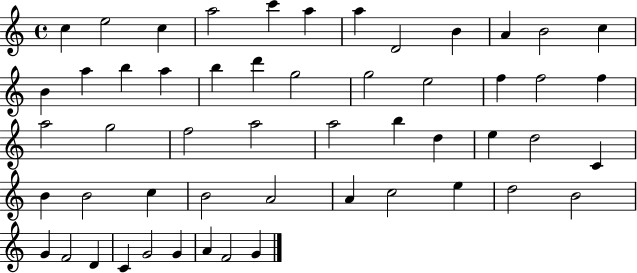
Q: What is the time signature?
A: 4/4